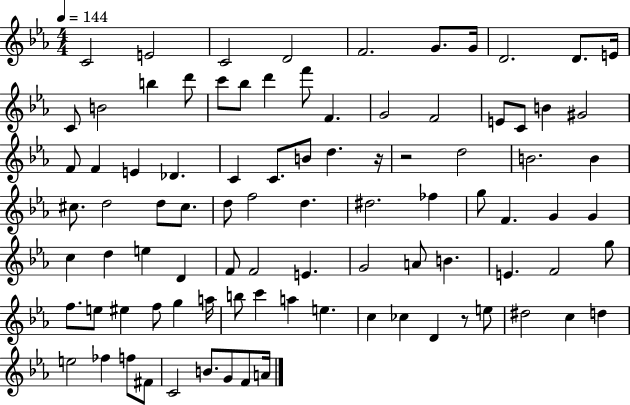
X:1
T:
M:4/4
L:1/8
Q:1/4=144
K:Eb
C4 =E4 | C4 D4 | F6 G3/2 G/2 | D6 D3/2 =E/2 |
C =B4 =b2 d' | c' b d'2 f' F3 | G4 F4 | =E C =B2 ^G4 |
F F2 =E2 _D3 | C2 C3/2 =B d3 z/2 | z4 d4 | =B6 =B2 |
^c3/2 d4 d ^c3/2 | d f4 d3 | ^d6 _f2 | g F3 G2 G2 |
c2 d2 =e2 D2 | F F4 =E3 | G4 =A =B3 | =E3 F4 g |
f3/2 =e ^e2 f g2 =a/2 | =b c'2 =a2 =e3 | c2 _c2 D2 z =e | ^d4 c2 =d2 |
=e4 _f2 =f ^F | C4 =B3/2 G F =A/2 |]